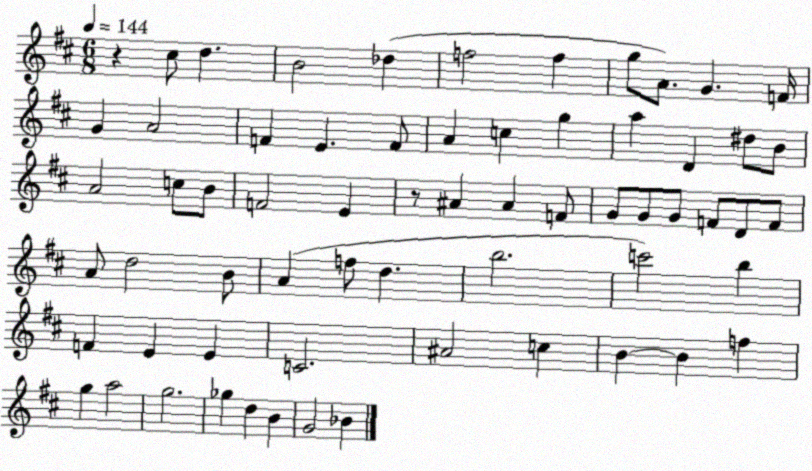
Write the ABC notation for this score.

X:1
T:
M:6/8
L:1/8
Q:1/4=144
K:D
z2 c d3 | B4 (_d2 | =f4 =f2 | g A3/2) G3 =F/2 |
G2 A4 | =F2 E3 =F | A2 =c2 g2 | a2 D2 ^d B |
A4 =c B | =F4 E2 | z ^A2 ^A2 =F | G G G =F D =F |
A d4 B | (A2 =f d3 | b6 | =c'4) b2 |
=F2 E2 E2 | =C6 | ^A4 =c2 | B2- B2 =f2 |
g2 a4 | g6 | _g2 d2 B2 | G4 _B2 |]